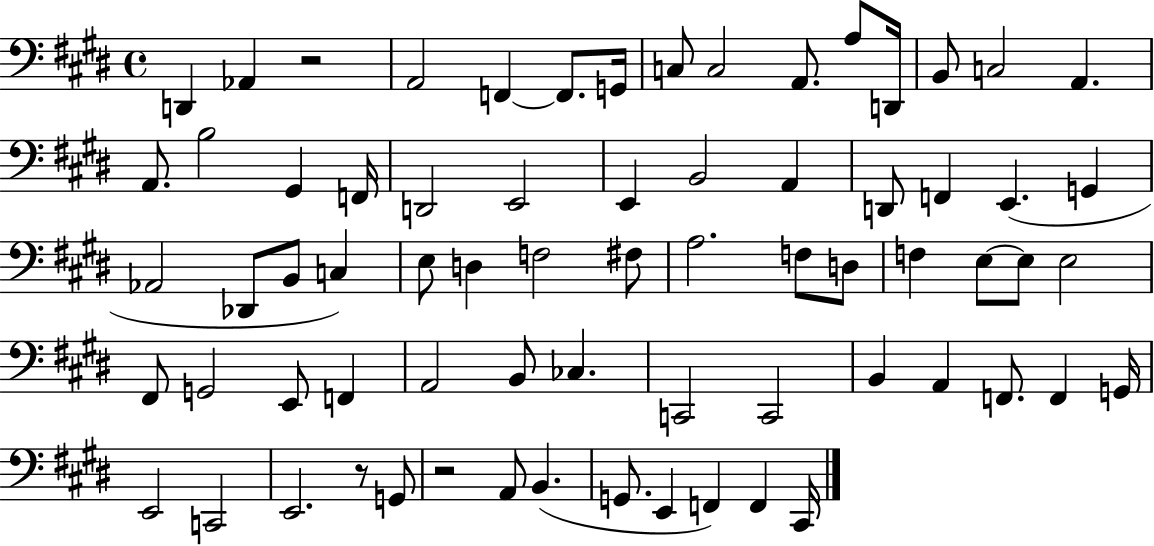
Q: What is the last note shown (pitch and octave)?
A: C#2